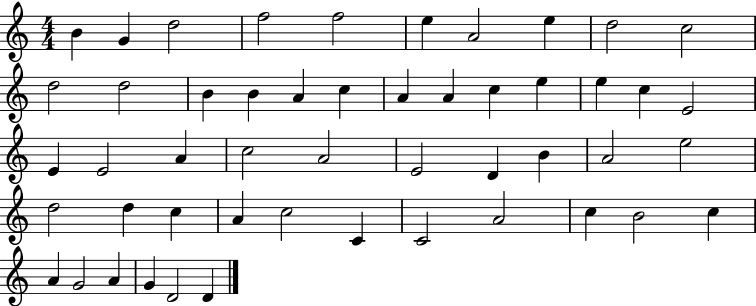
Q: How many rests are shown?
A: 0